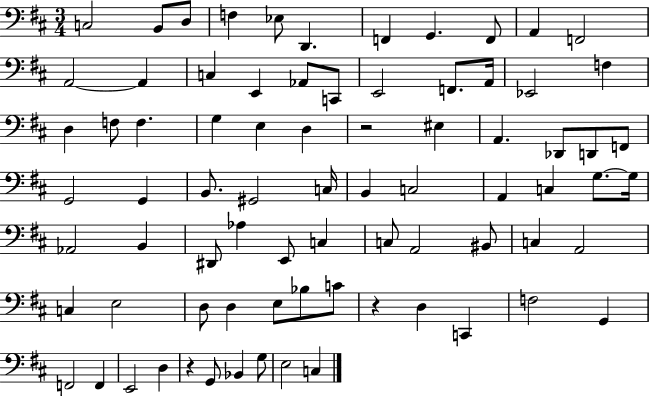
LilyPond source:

{
  \clef bass
  \numericTimeSignature
  \time 3/4
  \key d \major
  c2 b,8 d8 | f4 ees8 d,4. | f,4 g,4. f,8 | a,4 f,2 | \break a,2~ a,4 | c4 e,4 aes,8 c,8 | e,2 f,8. a,16 | ees,2 f4 | \break d4 f8 f4. | g4 e4 d4 | r2 eis4 | a,4. des,8 d,8 f,8 | \break g,2 g,4 | b,8. gis,2 c16 | b,4 c2 | a,4 c4 g8.~ g16 | \break aes,2 b,4 | dis,8 aes4 e,8 c4 | c8 a,2 bis,8 | c4 a,2 | \break c4 e2 | d8 d4 e8 bes8 c'8 | r4 d4 c,4 | f2 g,4 | \break f,2 f,4 | e,2 d4 | r4 g,8 bes,4 g8 | e2 c4 | \break \bar "|."
}